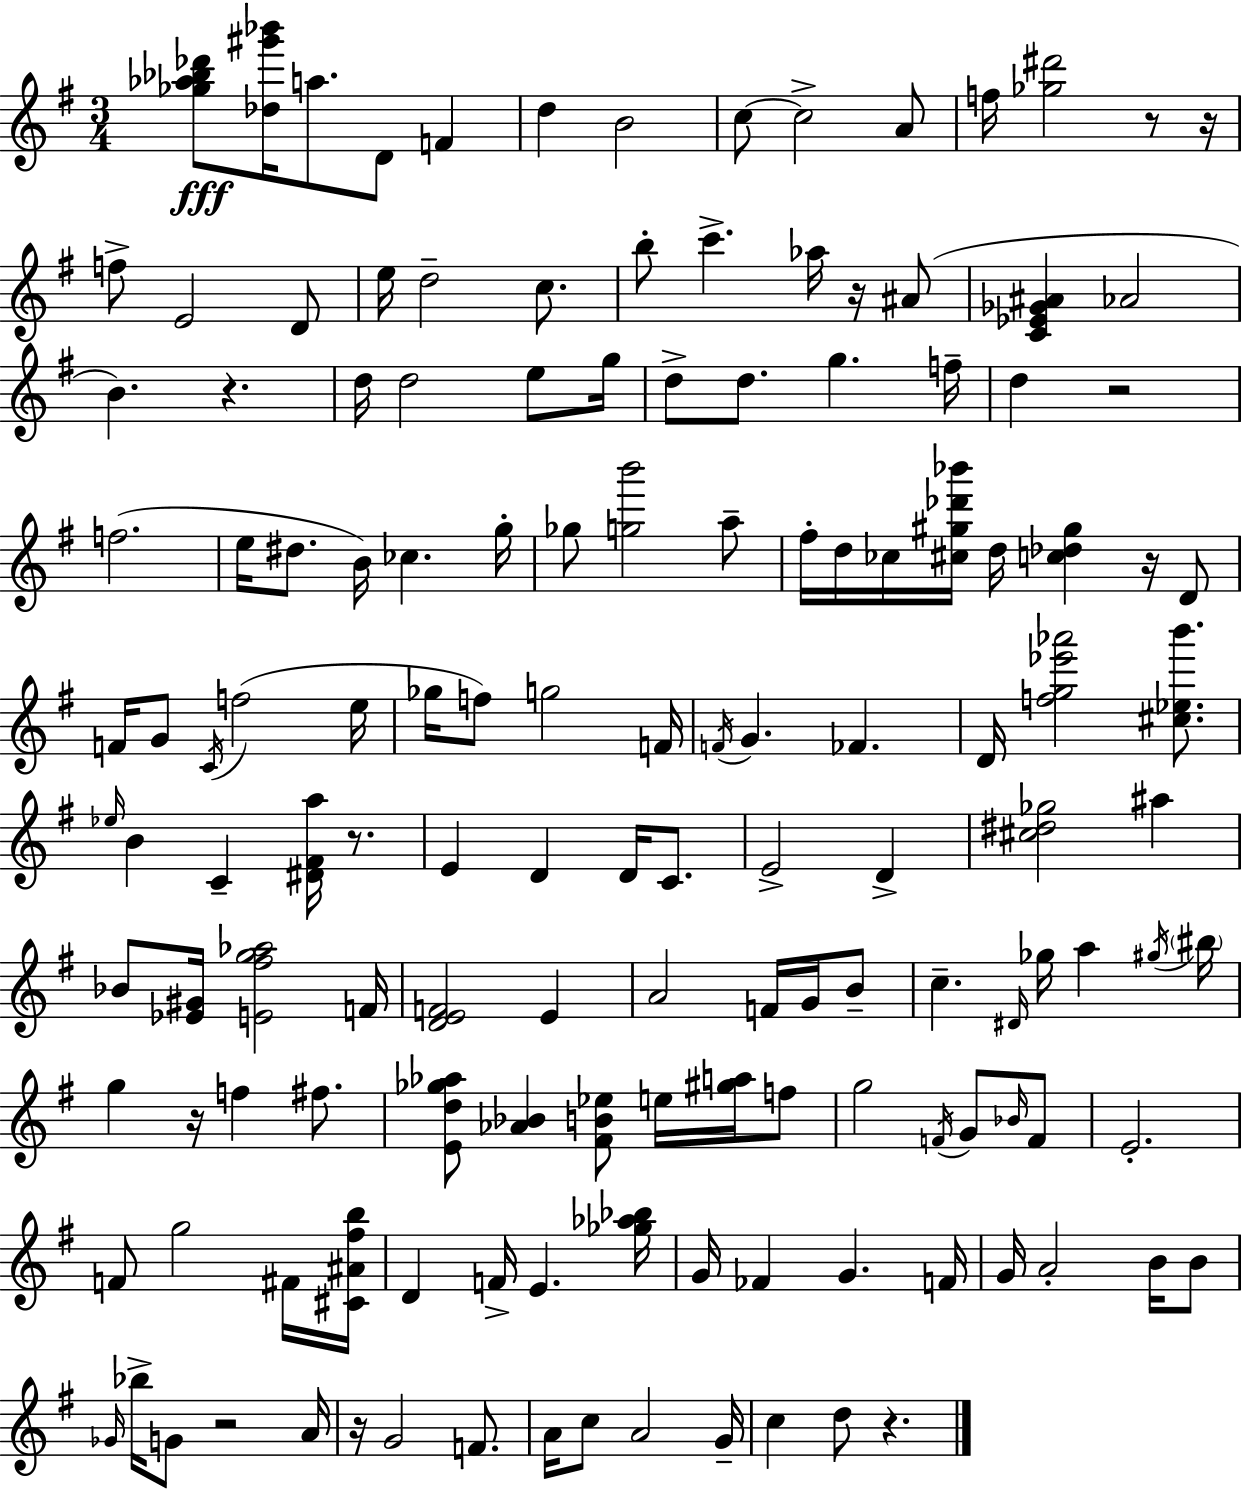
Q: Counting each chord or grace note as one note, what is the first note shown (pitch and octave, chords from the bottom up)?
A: [Gb5,Ab5,Bb5,Db6]